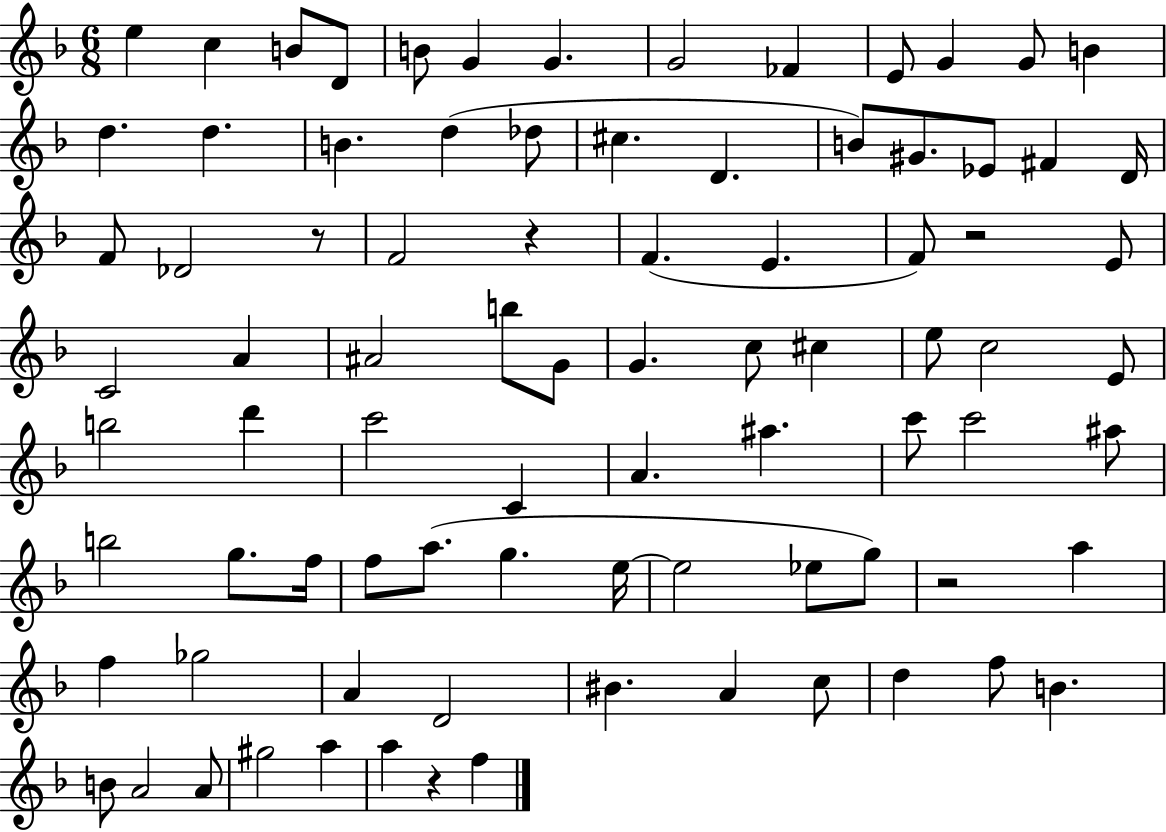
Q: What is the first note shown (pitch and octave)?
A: E5